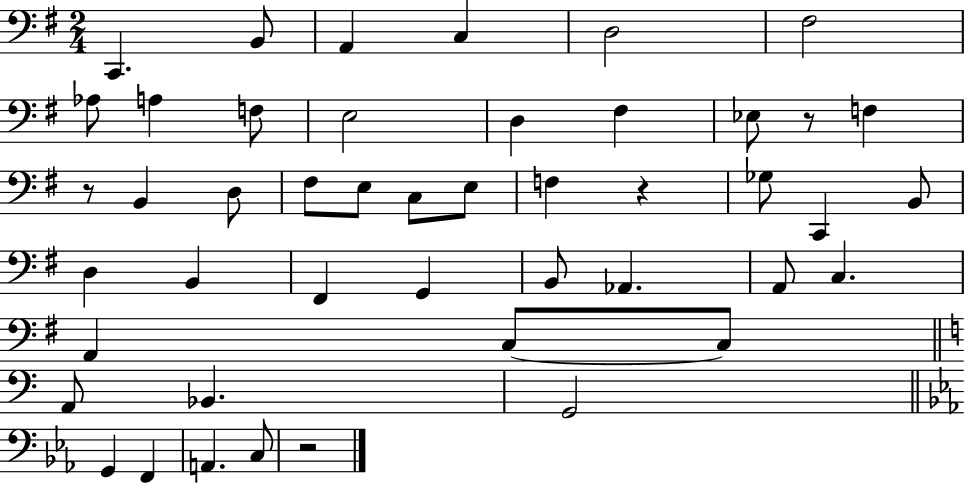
X:1
T:
M:2/4
L:1/8
K:G clef=bass
C,,3 B,, | A,,2 C,2 | D,4 | F,4 |
_A, =A,2 =F, | E,4 | D,2 F,2 | _E, z =F,2 |
z B,,2 D, | F, E, C, E, | =F,2 z2 | _G, C,,2 B,, |
D,2 B,,2 | F,,2 G,,2 | B,, _A,,3 | A,, C,3 |
A,,2 C,- C, ||
K:C clef=bass
A,, _B,,3 | G,,4 ||
K:Cm clef=bass
G,,2 F,,2 | =A,,3 C, | z4 |]